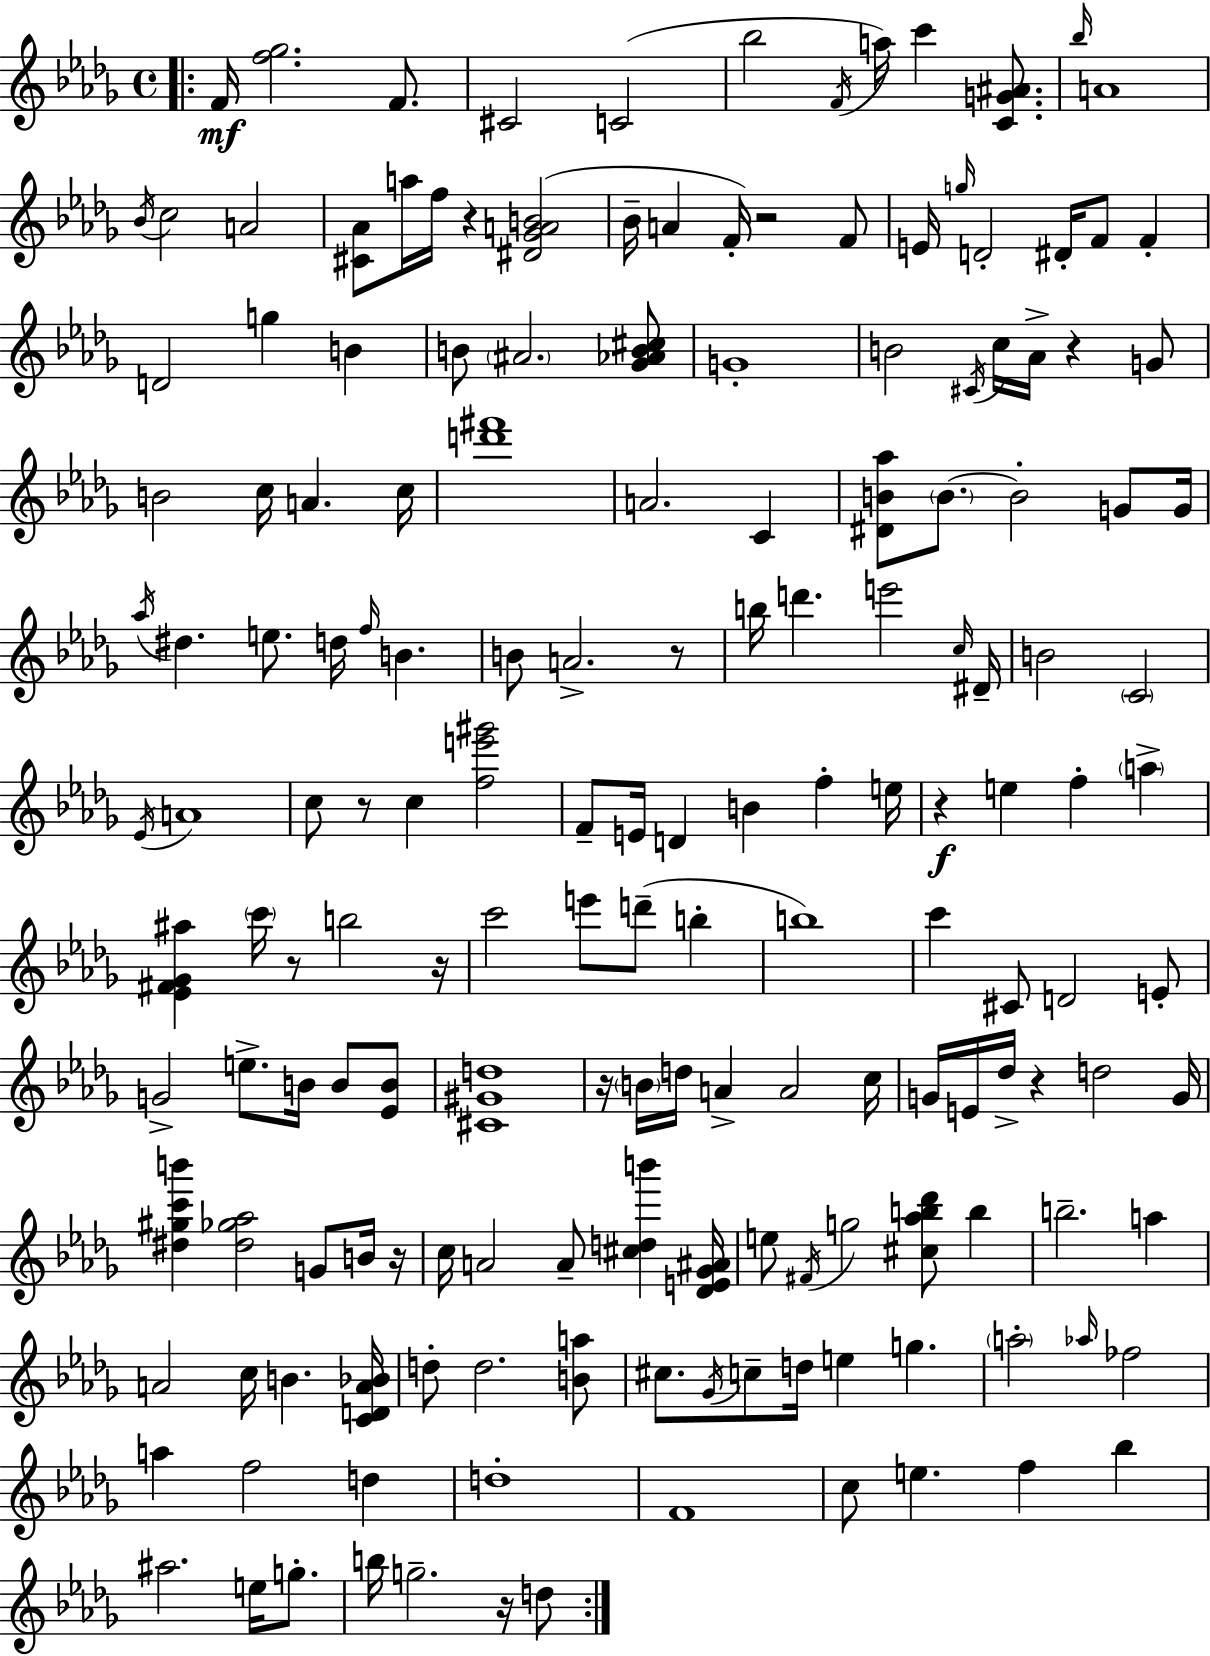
X:1
T:
M:C
L:1/8
K:Bbm
|: !mf!F/2 [fg]6 F3/2 | ^C4 (=C4 | b4 {/F/2} =a/2) c'2 [C=G^A]3/2 | {b/2} =A8 |
{/B/2} c4 =A4 | [^CA] =a/2 f/2 z2 ([^DG=A=B]4 | !tenuto!B/2 =A2 .F/2) z4 F | =E/2 {=g/2} .=D4 .^D/2 F .F2 |
=D4 =g2 =B2 | =B ^A6 [G_A=B^c] | .=G8 | =B4 {/^C/2} =c/2 !accent!A/2 z2 =G |
=B4 c/2 =A3 c/2 | [=d'^f']8 | =A6 C2 | [^D=Ba] =B3/2- .=B4 =G =G/2 |
{/a/2} ^d3 =e3/2 =d/2 {f/2} =B3 | =B !accent!=A6 z | =b/2 =d'3 =e'4 {c/2} !tenuto!^D/2 | =B4 C4 |
{/E/2} =A8 | c z c2 [f=e'^g']4 | !tenuto!F =E/2 =D2 =B2 .f2 =e/2 | !f!z2 =e2 .f2 !accent!=a2 |
[E^FG^a]2 c'/2 z =b4 z/2 | c'4 =e' (!tenuto!=d' .=b2 | =b8) | c'2 ^C =D4 .=E |
!accent!=G4 !accent!=e3/2 =B/2 =B [_E=B] | [^C^G=d]8 | z/2 =B/2 =d/2 !accent!=A2 =A4 c/2 | =G/2 =E/2 !accent!d/2 z2 =d4 =G/2 |
[^d^gc'=b']2 [^d_ga]4 =G =B/2 z/2 | c/2 =A4 !tenuto!=A [^c=d=b']2 [_D=EG^A]/2 | =e {/^F/2} =g4 [^ca=bd'] =b2 | !tenuto!=b6 =a2 |
=A4 c/2 =B3 [C=D=A_B]/2 | .=d =d6 [=B=a] | ^c3/2 {/G/2} !tenuto!=c =d/2 =e2 =g3 | .=a4 {_a/2} _f4 |
=a2 f4 =d2 | .=d8 | F8 | c =e3 f2 b2 |
^a6 =e/2 .=g3/2 | =b/2 !tenuto!=g6 z/2 =d :|